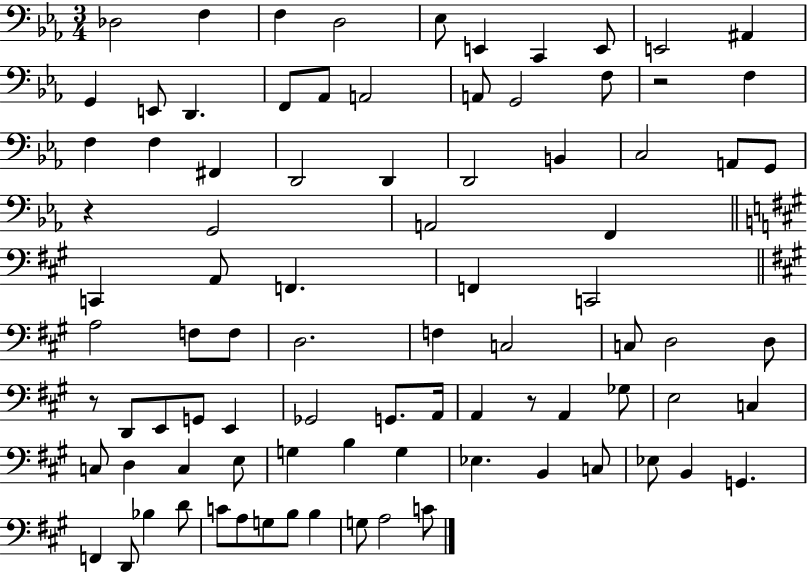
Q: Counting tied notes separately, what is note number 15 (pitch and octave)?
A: Ab2